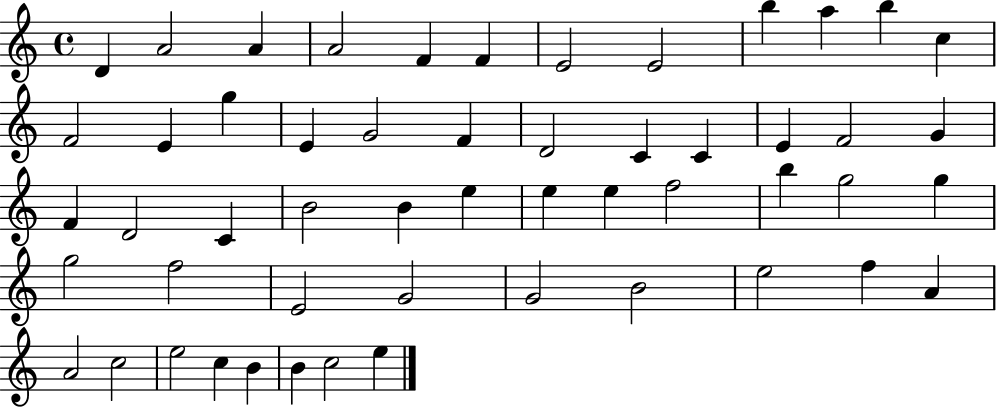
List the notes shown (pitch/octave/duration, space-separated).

D4/q A4/h A4/q A4/h F4/q F4/q E4/h E4/h B5/q A5/q B5/q C5/q F4/h E4/q G5/q E4/q G4/h F4/q D4/h C4/q C4/q E4/q F4/h G4/q F4/q D4/h C4/q B4/h B4/q E5/q E5/q E5/q F5/h B5/q G5/h G5/q G5/h F5/h E4/h G4/h G4/h B4/h E5/h F5/q A4/q A4/h C5/h E5/h C5/q B4/q B4/q C5/h E5/q